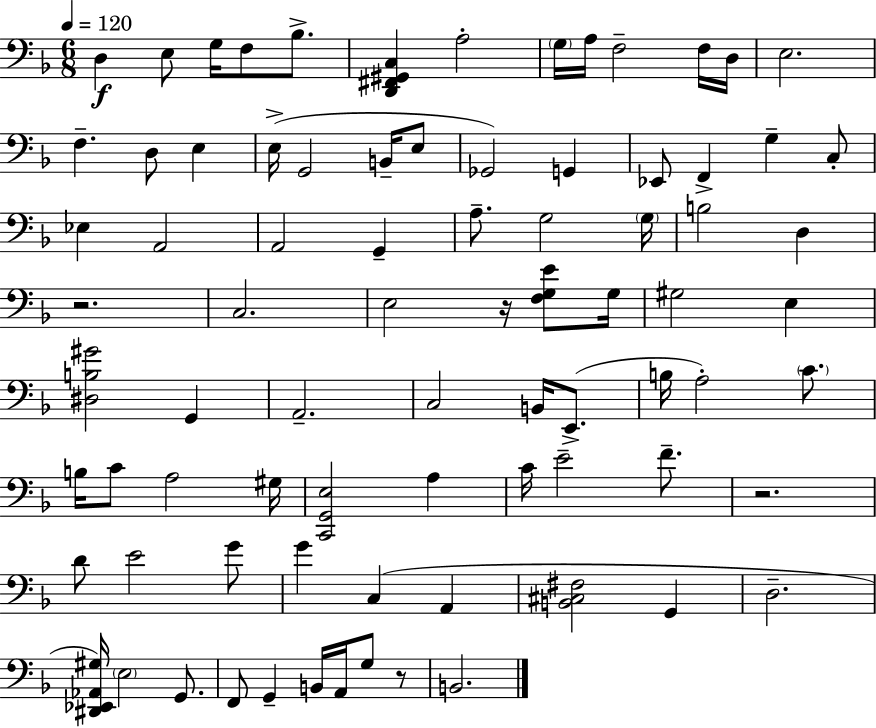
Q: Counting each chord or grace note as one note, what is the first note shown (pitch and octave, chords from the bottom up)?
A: D3